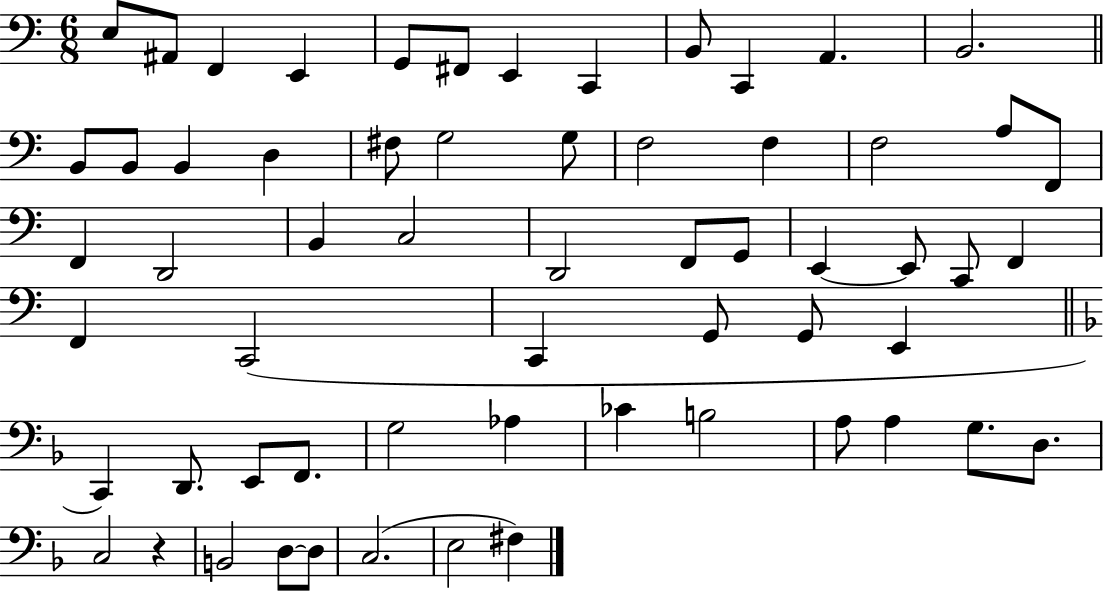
E3/e A#2/e F2/q E2/q G2/e F#2/e E2/q C2/q B2/e C2/q A2/q. B2/h. B2/e B2/e B2/q D3/q F#3/e G3/h G3/e F3/h F3/q F3/h A3/e F2/e F2/q D2/h B2/q C3/h D2/h F2/e G2/e E2/q E2/e C2/e F2/q F2/q C2/h C2/q G2/e G2/e E2/q C2/q D2/e. E2/e F2/e. G3/h Ab3/q Cb4/q B3/h A3/e A3/q G3/e. D3/e. C3/h R/q B2/h D3/e D3/e C3/h. E3/h F#3/q